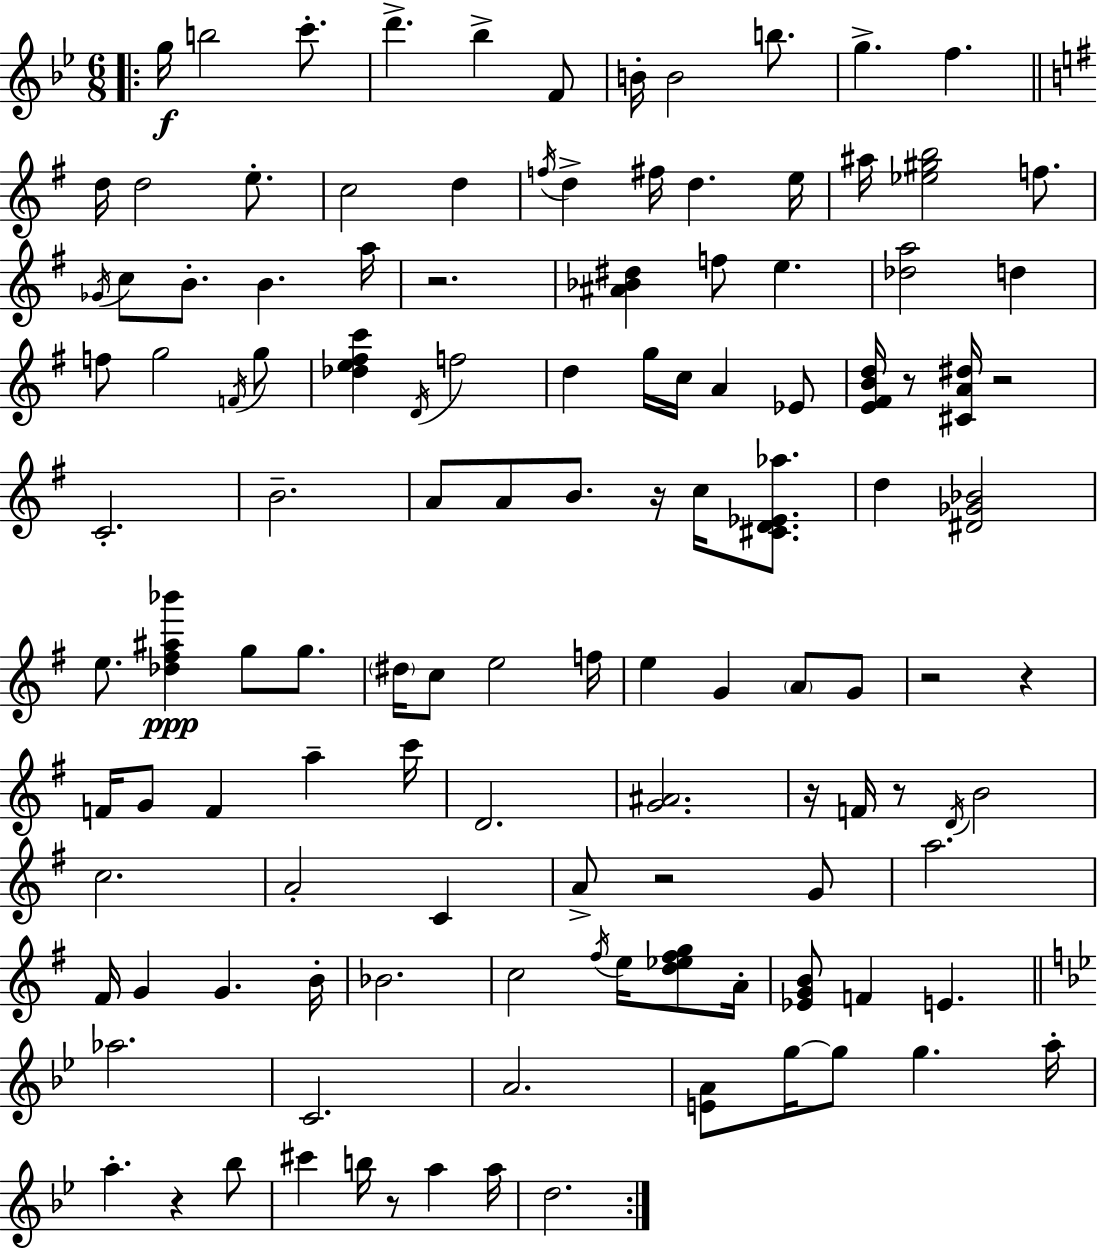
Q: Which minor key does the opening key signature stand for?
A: G minor